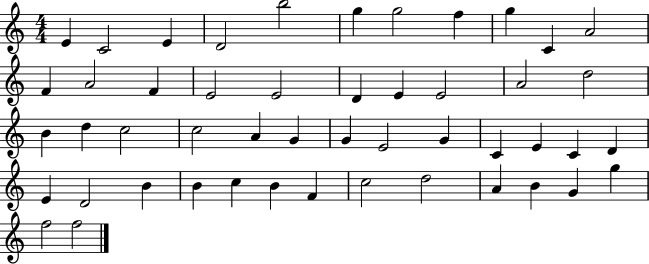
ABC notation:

X:1
T:
M:4/4
L:1/8
K:C
E2 C4 E2 | D4 b4 | g2 g4 f2 | g2 C2 A4 |
F2 A4 F2 | E4 E4 | D2 E2 E4 | A4 d4 |
B2 d2 c4 | c4 A2 G2 | G2 E4 G2 | C2 E2 C2 D2 |
E2 D4 B2 | B2 c2 B2 F2 | c4 d4 | A2 B2 G2 g2 |
f4 f4 |]